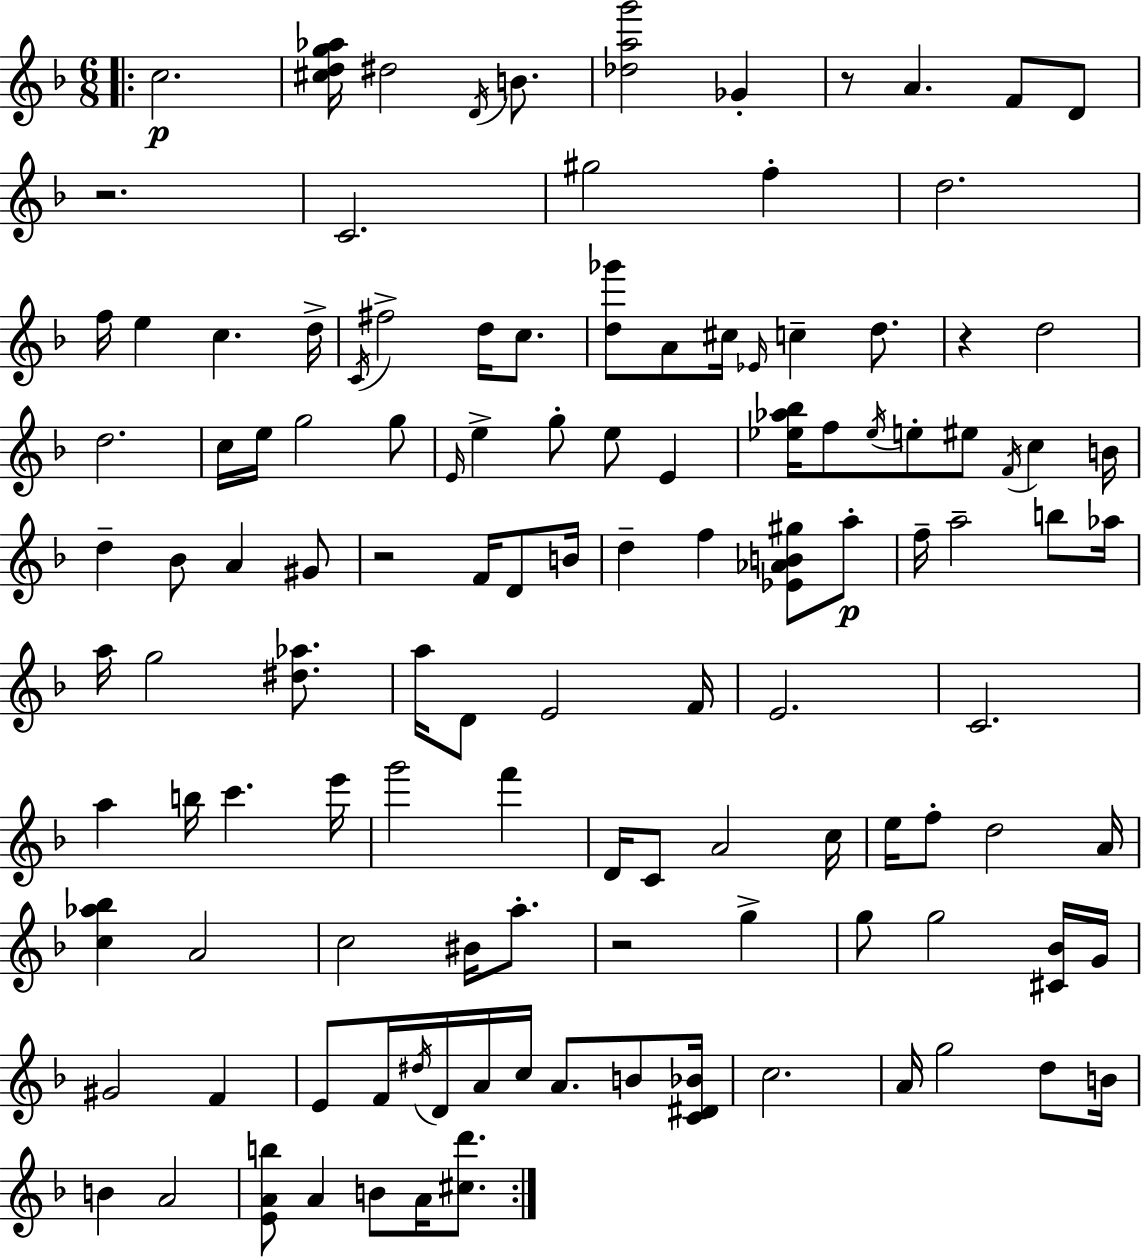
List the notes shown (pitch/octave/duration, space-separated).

C5/h. [C#5,D5,G5,Ab5]/s D#5/h {D4/s} B4/e. [Db5,A5,G6]/h Gb4/q R/e A4/q. F4/e D4/e R/h. C4/h. G#5/h F5/q D5/h. F5/s E5/q C5/q. D5/s {C4/s} F#5/h D5/s C5/e. [D5,Gb6]/e A4/e C#5/s {Eb4/s} C5/q D5/e. R/q D5/h D5/h. C5/s E5/s G5/h G5/e {E4/s} E5/q G5/e E5/e E4/q [Eb5,Ab5,Bb5]/s F5/e {Eb5/s} E5/e E#5/e {F4/s} C5/q B4/s D5/q Bb4/e A4/q G#4/e R/h F4/s D4/e B4/s D5/q F5/q [Eb4,Ab4,B4,G#5]/e A5/e F5/s A5/h B5/e Ab5/s A5/s G5/h [D#5,Ab5]/e. A5/s D4/e E4/h F4/s E4/h. C4/h. A5/q B5/s C6/q. E6/s G6/h F6/q D4/s C4/e A4/h C5/s E5/s F5/e D5/h A4/s [C5,Ab5,Bb5]/q A4/h C5/h B#4/s A5/e. R/h G5/q G5/e G5/h [C#4,Bb4]/s G4/s G#4/h F4/q E4/e F4/s {D#5/s} D4/s A4/s C5/s A4/e. B4/e [C4,D#4,Bb4]/s C5/h. A4/s G5/h D5/e B4/s B4/q A4/h [E4,A4,B5]/e A4/q B4/e A4/s [C#5,D6]/e.